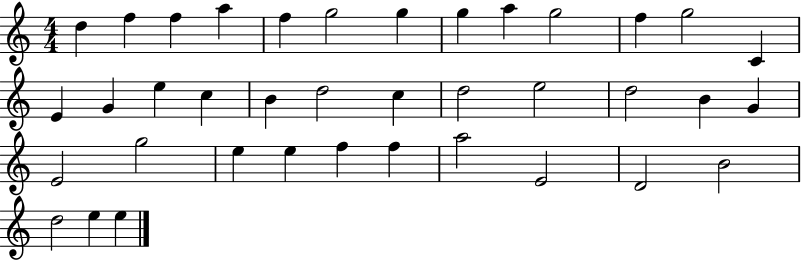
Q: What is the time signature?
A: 4/4